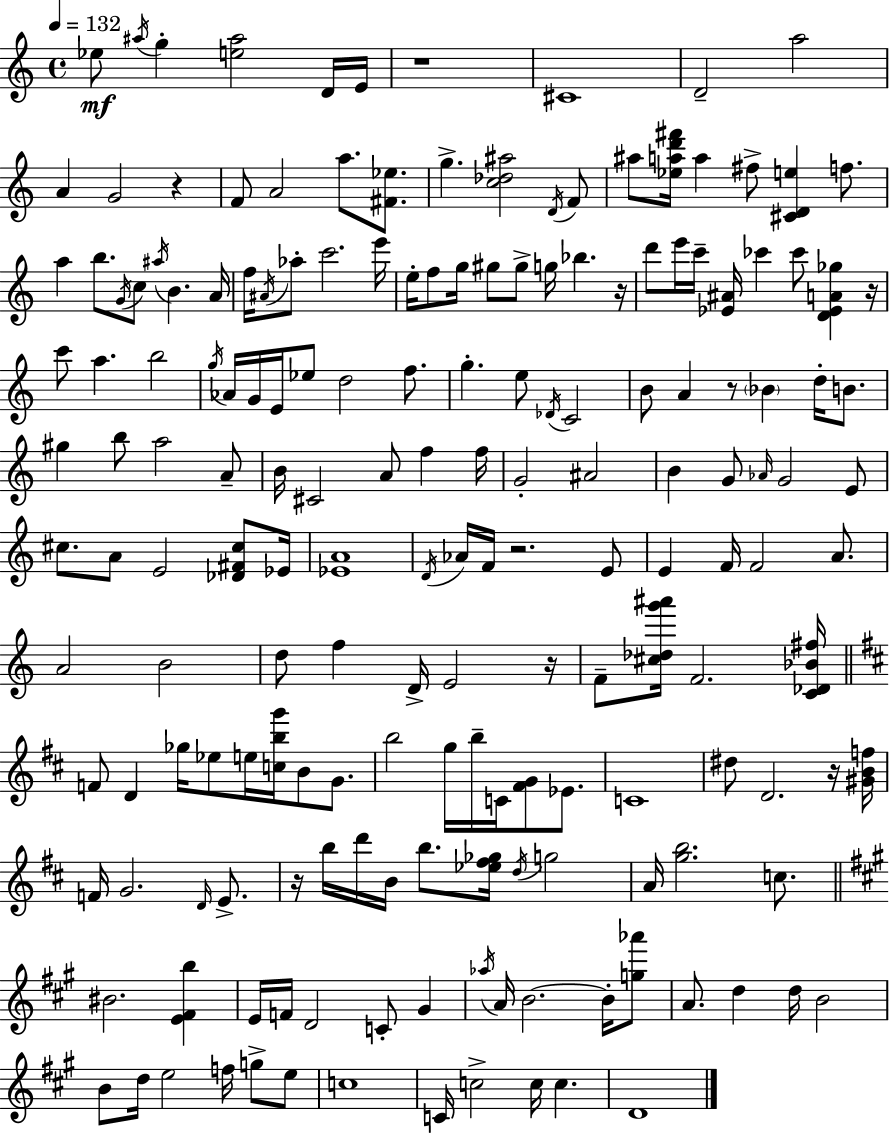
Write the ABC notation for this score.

X:1
T:
M:C
L:1/8
Q:1/4=132
K:C
!mf!_e {/^a/2} .g2 [=e^a]4 D/2 =E/2 | z8 | ^C8 | !tenuto!D4 a4 |
A2 G4 z2 | F A4 a3/2 [^F_e]3/2 | !accent!g3 [c_d^a]4 {/=D/2} F | ^a [_e=ad'^f']/2 =a2 !accent!^f [^CD=e]2 =f3/2 |
a2 b3/2 {/G/2} c {/^a/2} B3 =A/2 | f/2 {/^A/2} ._a c'6 e'/2 | .e/2 f g/2 ^g !accent!^g =g/2 _b3 z/2 | d' e'/2 !tenuto!c'/2 [_E^A]/2 _c'2 _c' [D_E=A_g]2 z/2 |
c' a3 b4 | {/g/2} _A/2 G/2 E/2 _e d4 f3/2 | .g3 e {/_D/2} C4 | B A2 z _B2 .d/2 =B3/2 |
^g2 b a4 !tenuto!A | B/2 ^C4 A f2 f/2 | .G4 ^A4 | B2 G {_A/2} G4 E |
^c3/2 A E4 [_D^F^c] _E/2 | [_EA]8 | {/D/2} _A/2 F/2 z6 E | E2 F/2 F4 A3/2 |
A4 B4 | d f2 !accent!D/2 E4 z/2 | !tenuto!F [^c_dg'^a']/2 F6 [=C_D_B^f]/2 ||
K:Bm
=F D2 _g/2 _e =e/2 [=cb=g']/2 B =G3/2 | b4 g/2 !tenuto!b/2 =C/2 [FG] _E3/2 | =C8 | ^d =D6 z/2 [^GB=f]/2 |
=F/2 G6 {D/2} !accent!E3/2 | z/2 b/2 d'/2 B/2 b3/2 [_ef_g]/2 {/d/2} =g4 | A/2 [gb]6 =c3/2 ||
K:A
^B6 [EF=b]2 | E/2 =F/2 D4 .=C G2 | {/_a/2} =A/2 B6- .B/2 [=g_a'] | A3/2 d2 d/2 B4 |
B d/2 e4 =f/2 !accent!=g e | =c8 | =C/2 !accent!=c4 =c/2 =c3 | D8 |]